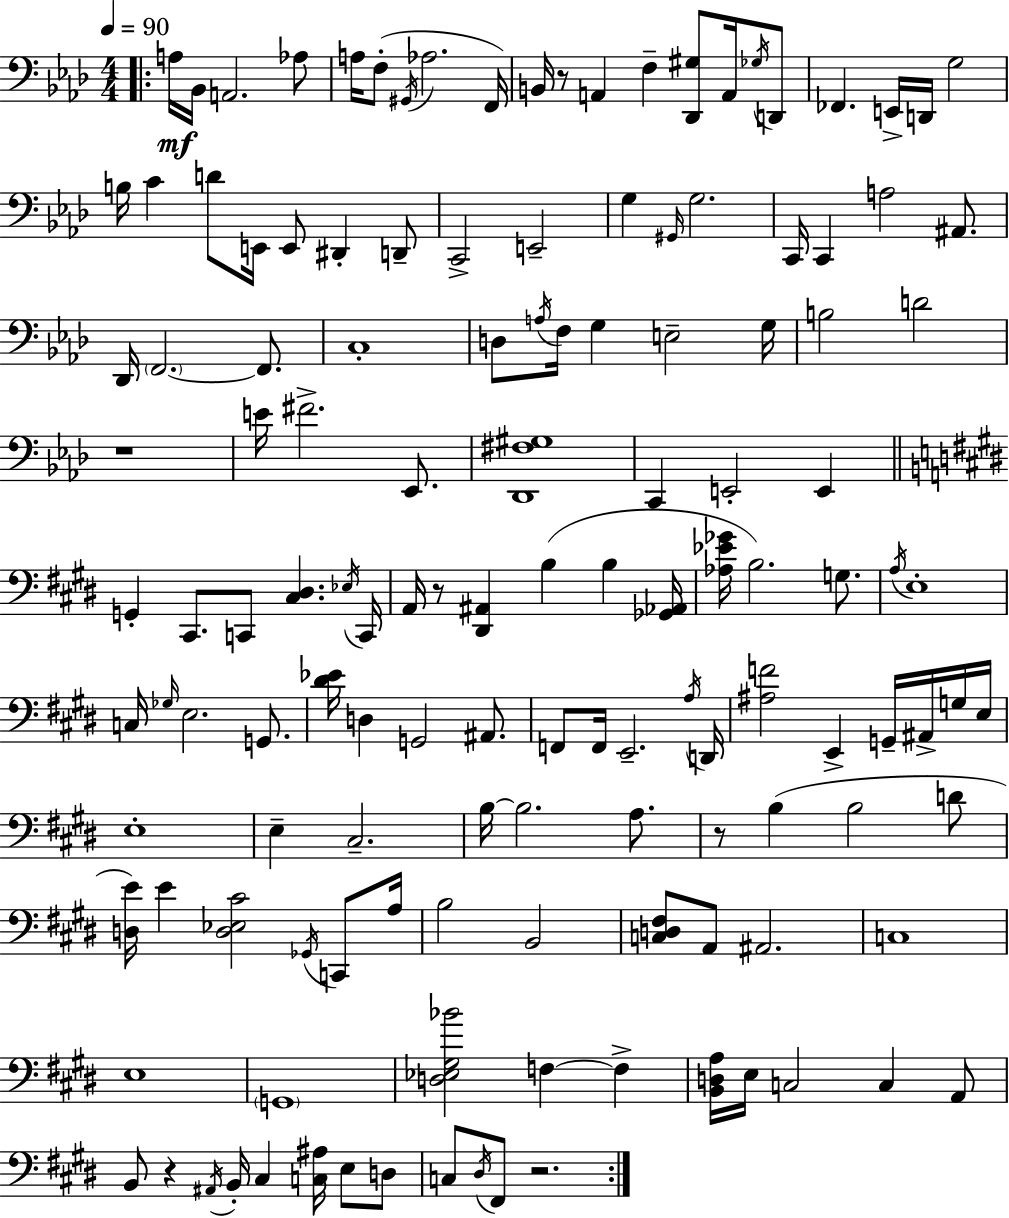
{
  \clef bass
  \numericTimeSignature
  \time 4/4
  \key aes \major
  \tempo 4 = 90
  \repeat volta 2 { \bar ".|:" a16\mf bes,16 a,2. aes8 | a16 f8-.( \acciaccatura { gis,16 } aes2. f,16) | b,16 r8 a,4 f4-- <des, gis>8 a,16 \acciaccatura { ges16 } d,8 | fes,4. e,16-> d,16 g2 | \break b16 c'4 d'8 e,16 e,8 dis,4-. d,8-- | c,2-> e,2-- | g4 \grace { gis,16 } g2. | c,16 c,4 a2 ais,8. | \break des,16 \parenthesize f,2.~ f,8. | c1-. | d8 \acciaccatura { a16 } f16 g4 e2-- g16 | b2 d'2 | \break r1 | e'16 fis'2.-> ees,8. | <des, fis gis>1 | c,4 e,2-. e,4 | \break \bar "||" \break \key e \major g,4-. cis,8. c,8 <cis dis>4. \acciaccatura { ees16 } c,16 | a,16 r8 <dis, ais,>4 b4( b4 <ges, aes,>16 | <aes ees' ges'>16 b2.) g8. | \acciaccatura { a16 } e1-. | \break c16 \grace { ges16 } e2. g,8. | <dis' ees'>16 d4 g,2 ais,8. | f,8 f,16 e,2.-- \acciaccatura { a16 } d,16 | <ais f'>2 e,4-> g,16-- ais,16-> g16 e16 | \break e1-. | e4-- cis2.-- | b16~ b2. a8. | r8 b4( b2 d'8 | \break <d e'>16) e'4 <d ees cis'>2 \acciaccatura { ges,16 } c,8 a16 | b2 b,2 | <c d fis>8 a,8 ais,2. | c1 | \break e1 | \parenthesize g,1 | <d ees gis bes'>2 f4~ f4-> | <b, d a>16 e16 c2 c4 a,8 | \break b,8 r4 \acciaccatura { ais,16 } b,16-. cis4 <c ais>16 e8 d8 | c8 \acciaccatura { dis16 } fis,8 r2. | }
}